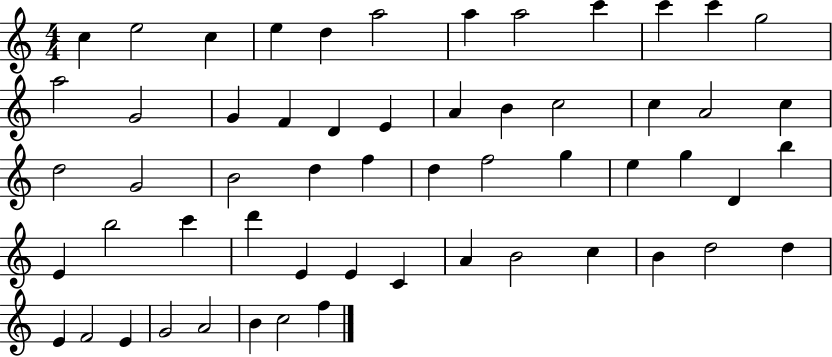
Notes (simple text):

C5/q E5/h C5/q E5/q D5/q A5/h A5/q A5/h C6/q C6/q C6/q G5/h A5/h G4/h G4/q F4/q D4/q E4/q A4/q B4/q C5/h C5/q A4/h C5/q D5/h G4/h B4/h D5/q F5/q D5/q F5/h G5/q E5/q G5/q D4/q B5/q E4/q B5/h C6/q D6/q E4/q E4/q C4/q A4/q B4/h C5/q B4/q D5/h D5/q E4/q F4/h E4/q G4/h A4/h B4/q C5/h F5/q